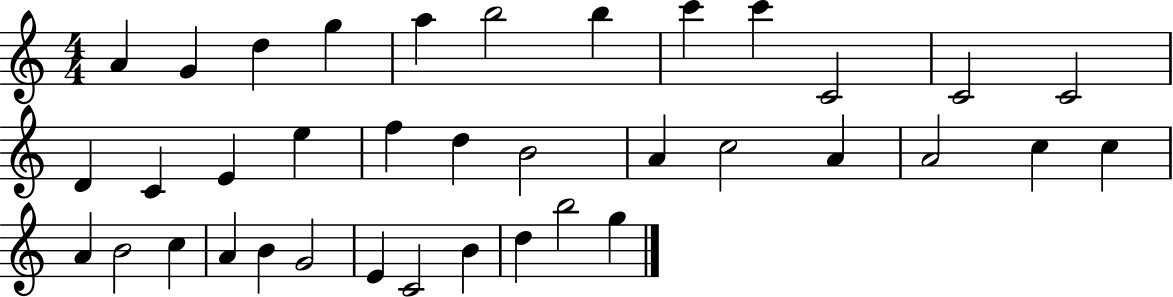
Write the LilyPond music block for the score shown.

{
  \clef treble
  \numericTimeSignature
  \time 4/4
  \key c \major
  a'4 g'4 d''4 g''4 | a''4 b''2 b''4 | c'''4 c'''4 c'2 | c'2 c'2 | \break d'4 c'4 e'4 e''4 | f''4 d''4 b'2 | a'4 c''2 a'4 | a'2 c''4 c''4 | \break a'4 b'2 c''4 | a'4 b'4 g'2 | e'4 c'2 b'4 | d''4 b''2 g''4 | \break \bar "|."
}